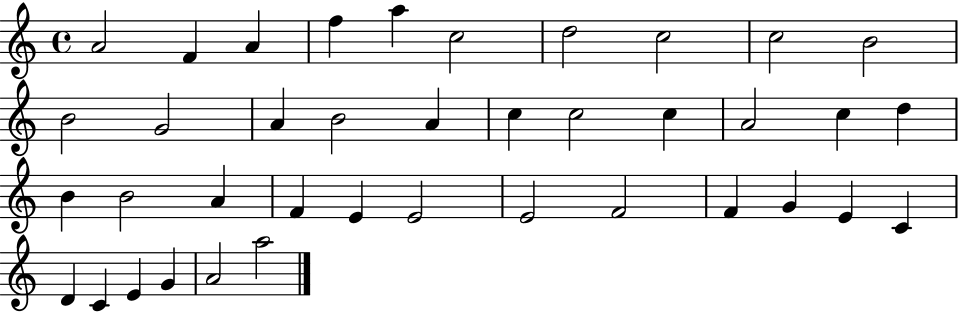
{
  \clef treble
  \time 4/4
  \defaultTimeSignature
  \key c \major
  a'2 f'4 a'4 | f''4 a''4 c''2 | d''2 c''2 | c''2 b'2 | \break b'2 g'2 | a'4 b'2 a'4 | c''4 c''2 c''4 | a'2 c''4 d''4 | \break b'4 b'2 a'4 | f'4 e'4 e'2 | e'2 f'2 | f'4 g'4 e'4 c'4 | \break d'4 c'4 e'4 g'4 | a'2 a''2 | \bar "|."
}